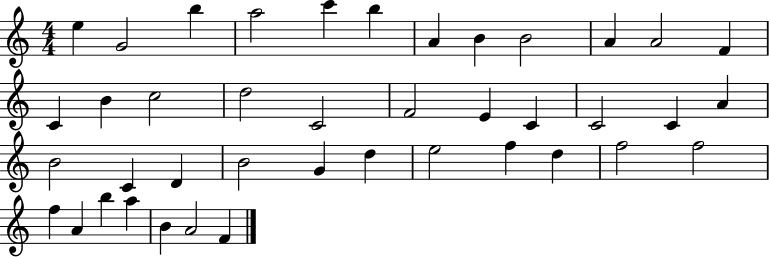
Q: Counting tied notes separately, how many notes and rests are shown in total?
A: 41